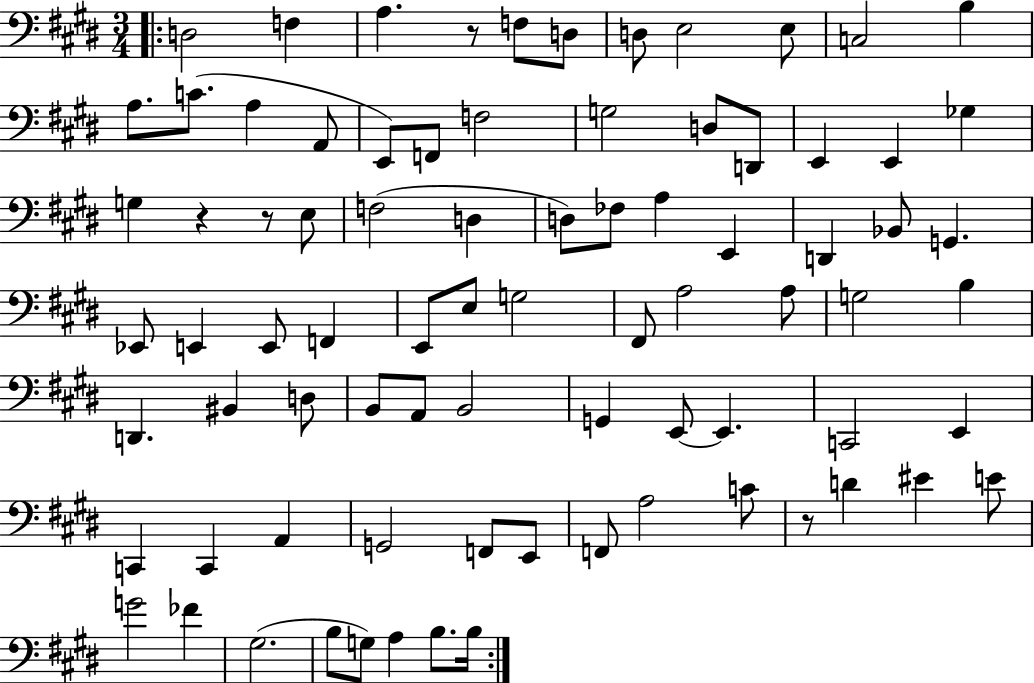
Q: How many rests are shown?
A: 4